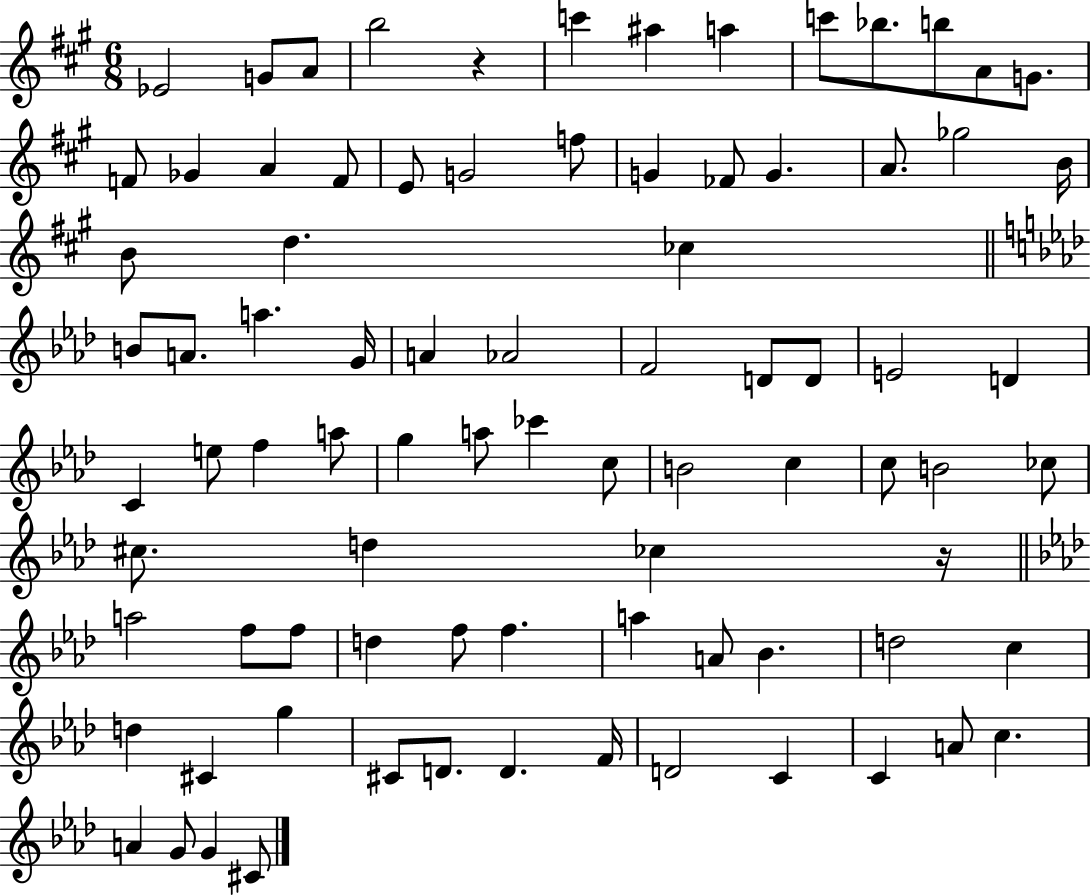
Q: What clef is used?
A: treble